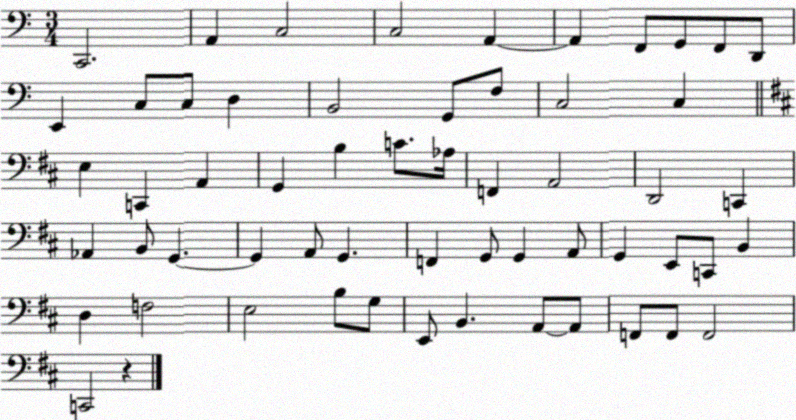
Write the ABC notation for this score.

X:1
T:
M:3/4
L:1/8
K:C clef=bass
C,,6 | A,,2 C,4 | C,4 A,,2- | A,,2 F,, G,, F,, D,, |
E,,2 C, C, D,2 | B,,4 G,, F, | C,4 C,2 ||
K:Bm clef=bass
E,2 =C,,2 A,,2 | G,,2 B,2 =C3/2 _A,/2 | =F,,2 A,,4 | D,,4 =C,,2 |
_A,,2 B,, G,,3- | G,,2 A,, G,,3 | =F,,2 G,, G,,2 A,, | G,,2 E,, =C,, B,,2 |
D,2 =F,4 | E,4 B, G, | E,, B,,3 A,,- A,, | =F,, =F,, =F,,4 |
=C,,4 z2 |]